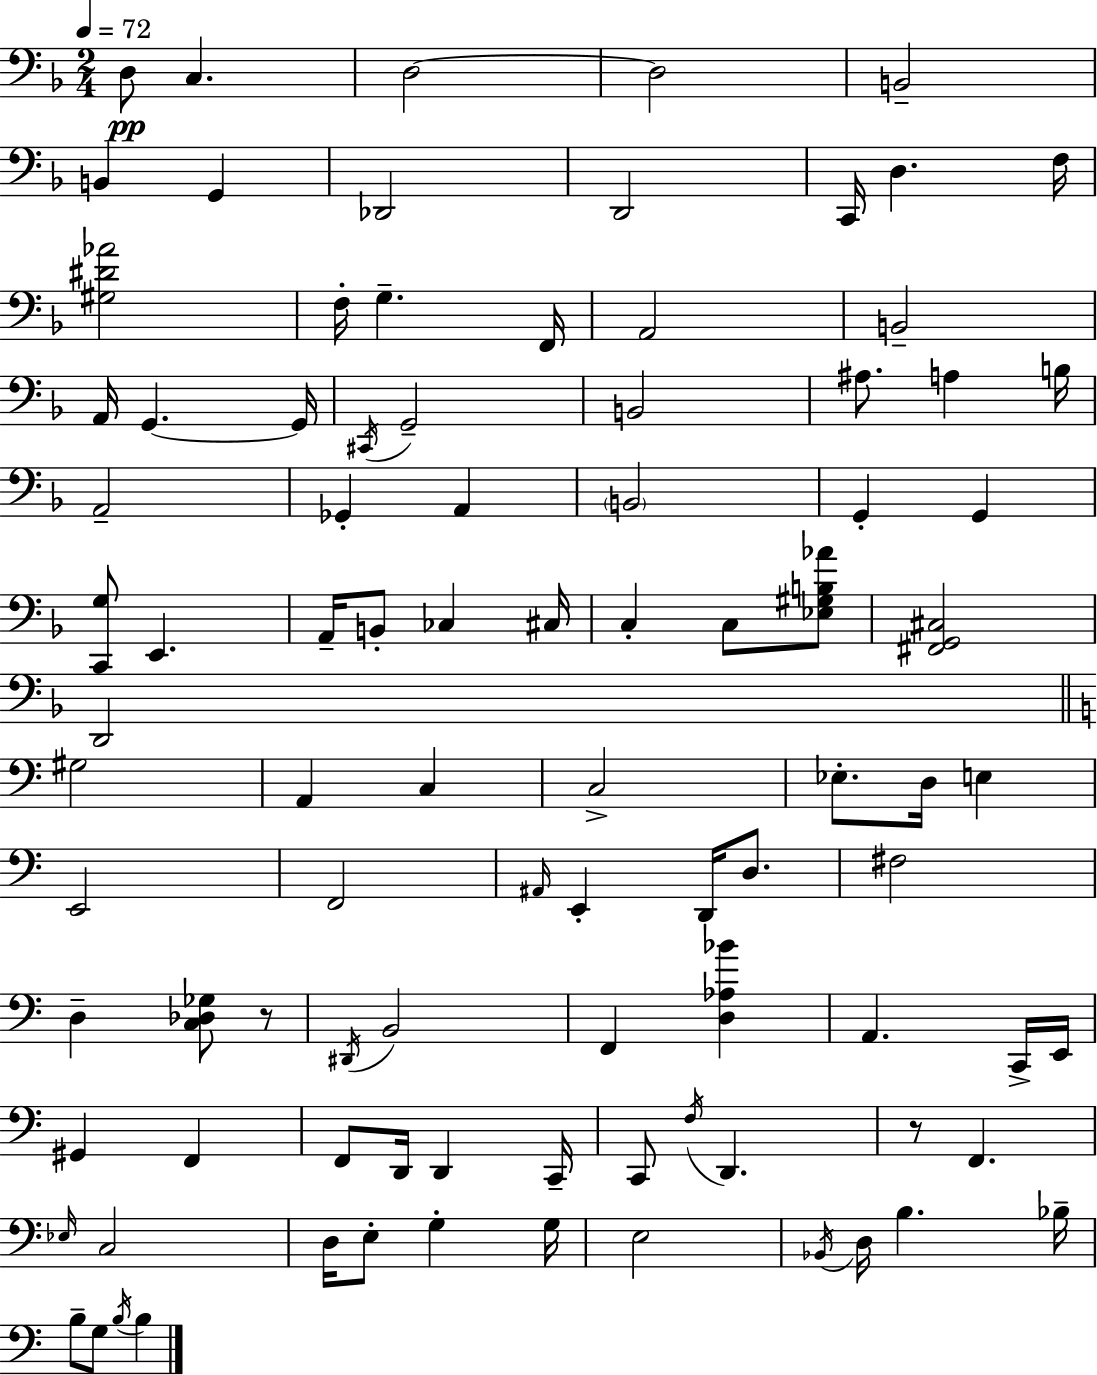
X:1
T:
M:2/4
L:1/8
Q:1/4=72
K:Dm clef=bass
!pp!D, C,3 | D,4- | D,4 | !tenuto!=B,,4 |
=B,,2 G,,2 | _D,,4 | D,,4 | C,,/2 D,3 F,/2 |
[^G,^D_A]4 | .F,/2 !tenuto!G,3 F,,/2 | A,,4 | !tenuto!=B,,4 |
A,,/2 G,,3- G,,/2 | {/^C,,/2} !tenuto!G,,4 | =B,,4 | ^A,3/2 =A,2 =B,/2 |
!tenuto!A,,4 | ._G,,2 A,,2 | =B,,4 | .G,,2 G,,2 |
[C,,G,] E,,3 | !tenuto!A,,/2 .=B,, _C,2 ^C,/2 | .C,2 C, [_E,^G,=B,_A] | [^F,,G,,^C,]4 |
D,,4 ||
K:Am clef=bass
^G,4 | A,,2 C,2 | !accent!C,4 | ._E,3/2 D,/2 =E,2 |
E,,4 | F,,4 | {^A,,/2} .E,,2 D,,/2 D,3/2 | ^F,4 |
!tenuto!D,2 [C,_D,_G,] z | {/^D,,/2} B,,4 | F,,2 [D,_A,_B]2 | A,,3 !accent!C,,/2 E,,/2 |
^G,,2 F,,2 | F,, D,,/2 D,,2 !tenuto!C,,/2 | C,, {/F,/2} D,,3 | z F,,3 |
{_E,/2} C,4 | D,/2 .E, .G,2 G,/2 | E,4 | {/_B,,/2} D,/2 =B,3 !tenuto!_B,/2 |
!tenuto!B, G, {/B,/2} B,2 |]